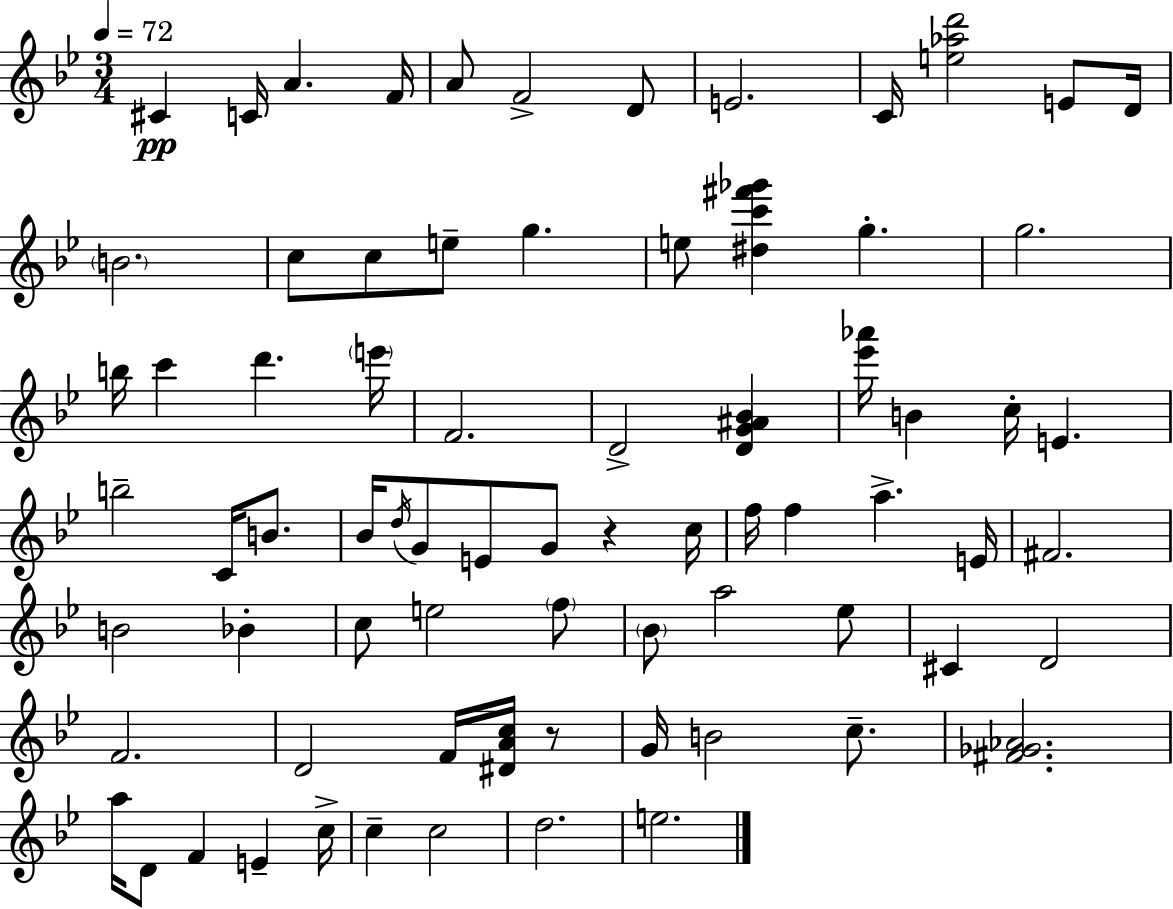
{
  \clef treble
  \numericTimeSignature
  \time 3/4
  \key bes \major
  \tempo 4 = 72
  cis'4\pp c'16 a'4. f'16 | a'8 f'2-> d'8 | e'2. | c'16 <e'' aes'' d'''>2 e'8 d'16 | \break \parenthesize b'2. | c''8 c''8 e''8-- g''4. | e''8 <dis'' c''' fis''' ges'''>4 g''4.-. | g''2. | \break b''16 c'''4 d'''4. \parenthesize e'''16 | f'2. | d'2-> <d' g' ais' bes'>4 | <ees''' aes'''>16 b'4 c''16-. e'4. | \break b''2-- c'16 b'8. | bes'16 \acciaccatura { d''16 } g'8 e'8 g'8 r4 c''16 | f''16 f''4 a''4.-> e'16 | fis'2. | \break b'2 bes'4-. | c''8 e''2 \parenthesize f''8 | \parenthesize bes'8 a''2 ees''8 | cis'4 d'2 | \break f'2. | d'2 f'16 <dis' a' c''>16 r8 | g'16 b'2 c''8.-- | <fis' ges' aes'>2. | \break a''16 d'8 f'4 e'4-- c''16-> | c''4-- c''2 | d''2. | e''2. | \break \bar "|."
}